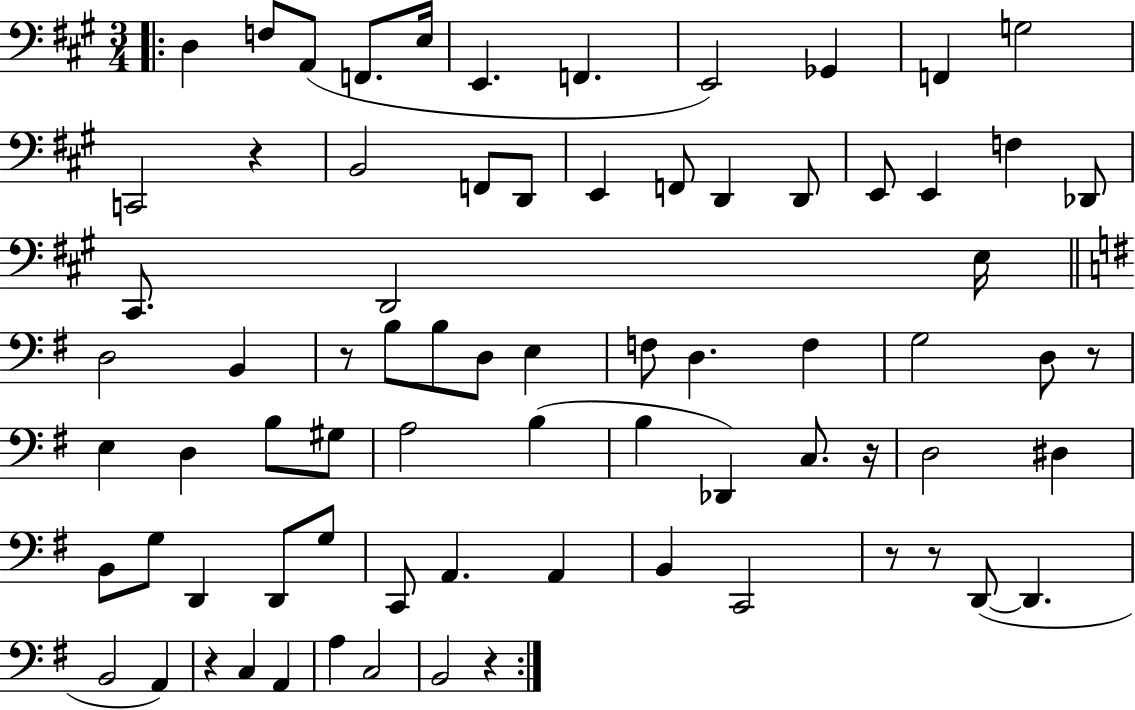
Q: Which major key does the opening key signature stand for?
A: A major